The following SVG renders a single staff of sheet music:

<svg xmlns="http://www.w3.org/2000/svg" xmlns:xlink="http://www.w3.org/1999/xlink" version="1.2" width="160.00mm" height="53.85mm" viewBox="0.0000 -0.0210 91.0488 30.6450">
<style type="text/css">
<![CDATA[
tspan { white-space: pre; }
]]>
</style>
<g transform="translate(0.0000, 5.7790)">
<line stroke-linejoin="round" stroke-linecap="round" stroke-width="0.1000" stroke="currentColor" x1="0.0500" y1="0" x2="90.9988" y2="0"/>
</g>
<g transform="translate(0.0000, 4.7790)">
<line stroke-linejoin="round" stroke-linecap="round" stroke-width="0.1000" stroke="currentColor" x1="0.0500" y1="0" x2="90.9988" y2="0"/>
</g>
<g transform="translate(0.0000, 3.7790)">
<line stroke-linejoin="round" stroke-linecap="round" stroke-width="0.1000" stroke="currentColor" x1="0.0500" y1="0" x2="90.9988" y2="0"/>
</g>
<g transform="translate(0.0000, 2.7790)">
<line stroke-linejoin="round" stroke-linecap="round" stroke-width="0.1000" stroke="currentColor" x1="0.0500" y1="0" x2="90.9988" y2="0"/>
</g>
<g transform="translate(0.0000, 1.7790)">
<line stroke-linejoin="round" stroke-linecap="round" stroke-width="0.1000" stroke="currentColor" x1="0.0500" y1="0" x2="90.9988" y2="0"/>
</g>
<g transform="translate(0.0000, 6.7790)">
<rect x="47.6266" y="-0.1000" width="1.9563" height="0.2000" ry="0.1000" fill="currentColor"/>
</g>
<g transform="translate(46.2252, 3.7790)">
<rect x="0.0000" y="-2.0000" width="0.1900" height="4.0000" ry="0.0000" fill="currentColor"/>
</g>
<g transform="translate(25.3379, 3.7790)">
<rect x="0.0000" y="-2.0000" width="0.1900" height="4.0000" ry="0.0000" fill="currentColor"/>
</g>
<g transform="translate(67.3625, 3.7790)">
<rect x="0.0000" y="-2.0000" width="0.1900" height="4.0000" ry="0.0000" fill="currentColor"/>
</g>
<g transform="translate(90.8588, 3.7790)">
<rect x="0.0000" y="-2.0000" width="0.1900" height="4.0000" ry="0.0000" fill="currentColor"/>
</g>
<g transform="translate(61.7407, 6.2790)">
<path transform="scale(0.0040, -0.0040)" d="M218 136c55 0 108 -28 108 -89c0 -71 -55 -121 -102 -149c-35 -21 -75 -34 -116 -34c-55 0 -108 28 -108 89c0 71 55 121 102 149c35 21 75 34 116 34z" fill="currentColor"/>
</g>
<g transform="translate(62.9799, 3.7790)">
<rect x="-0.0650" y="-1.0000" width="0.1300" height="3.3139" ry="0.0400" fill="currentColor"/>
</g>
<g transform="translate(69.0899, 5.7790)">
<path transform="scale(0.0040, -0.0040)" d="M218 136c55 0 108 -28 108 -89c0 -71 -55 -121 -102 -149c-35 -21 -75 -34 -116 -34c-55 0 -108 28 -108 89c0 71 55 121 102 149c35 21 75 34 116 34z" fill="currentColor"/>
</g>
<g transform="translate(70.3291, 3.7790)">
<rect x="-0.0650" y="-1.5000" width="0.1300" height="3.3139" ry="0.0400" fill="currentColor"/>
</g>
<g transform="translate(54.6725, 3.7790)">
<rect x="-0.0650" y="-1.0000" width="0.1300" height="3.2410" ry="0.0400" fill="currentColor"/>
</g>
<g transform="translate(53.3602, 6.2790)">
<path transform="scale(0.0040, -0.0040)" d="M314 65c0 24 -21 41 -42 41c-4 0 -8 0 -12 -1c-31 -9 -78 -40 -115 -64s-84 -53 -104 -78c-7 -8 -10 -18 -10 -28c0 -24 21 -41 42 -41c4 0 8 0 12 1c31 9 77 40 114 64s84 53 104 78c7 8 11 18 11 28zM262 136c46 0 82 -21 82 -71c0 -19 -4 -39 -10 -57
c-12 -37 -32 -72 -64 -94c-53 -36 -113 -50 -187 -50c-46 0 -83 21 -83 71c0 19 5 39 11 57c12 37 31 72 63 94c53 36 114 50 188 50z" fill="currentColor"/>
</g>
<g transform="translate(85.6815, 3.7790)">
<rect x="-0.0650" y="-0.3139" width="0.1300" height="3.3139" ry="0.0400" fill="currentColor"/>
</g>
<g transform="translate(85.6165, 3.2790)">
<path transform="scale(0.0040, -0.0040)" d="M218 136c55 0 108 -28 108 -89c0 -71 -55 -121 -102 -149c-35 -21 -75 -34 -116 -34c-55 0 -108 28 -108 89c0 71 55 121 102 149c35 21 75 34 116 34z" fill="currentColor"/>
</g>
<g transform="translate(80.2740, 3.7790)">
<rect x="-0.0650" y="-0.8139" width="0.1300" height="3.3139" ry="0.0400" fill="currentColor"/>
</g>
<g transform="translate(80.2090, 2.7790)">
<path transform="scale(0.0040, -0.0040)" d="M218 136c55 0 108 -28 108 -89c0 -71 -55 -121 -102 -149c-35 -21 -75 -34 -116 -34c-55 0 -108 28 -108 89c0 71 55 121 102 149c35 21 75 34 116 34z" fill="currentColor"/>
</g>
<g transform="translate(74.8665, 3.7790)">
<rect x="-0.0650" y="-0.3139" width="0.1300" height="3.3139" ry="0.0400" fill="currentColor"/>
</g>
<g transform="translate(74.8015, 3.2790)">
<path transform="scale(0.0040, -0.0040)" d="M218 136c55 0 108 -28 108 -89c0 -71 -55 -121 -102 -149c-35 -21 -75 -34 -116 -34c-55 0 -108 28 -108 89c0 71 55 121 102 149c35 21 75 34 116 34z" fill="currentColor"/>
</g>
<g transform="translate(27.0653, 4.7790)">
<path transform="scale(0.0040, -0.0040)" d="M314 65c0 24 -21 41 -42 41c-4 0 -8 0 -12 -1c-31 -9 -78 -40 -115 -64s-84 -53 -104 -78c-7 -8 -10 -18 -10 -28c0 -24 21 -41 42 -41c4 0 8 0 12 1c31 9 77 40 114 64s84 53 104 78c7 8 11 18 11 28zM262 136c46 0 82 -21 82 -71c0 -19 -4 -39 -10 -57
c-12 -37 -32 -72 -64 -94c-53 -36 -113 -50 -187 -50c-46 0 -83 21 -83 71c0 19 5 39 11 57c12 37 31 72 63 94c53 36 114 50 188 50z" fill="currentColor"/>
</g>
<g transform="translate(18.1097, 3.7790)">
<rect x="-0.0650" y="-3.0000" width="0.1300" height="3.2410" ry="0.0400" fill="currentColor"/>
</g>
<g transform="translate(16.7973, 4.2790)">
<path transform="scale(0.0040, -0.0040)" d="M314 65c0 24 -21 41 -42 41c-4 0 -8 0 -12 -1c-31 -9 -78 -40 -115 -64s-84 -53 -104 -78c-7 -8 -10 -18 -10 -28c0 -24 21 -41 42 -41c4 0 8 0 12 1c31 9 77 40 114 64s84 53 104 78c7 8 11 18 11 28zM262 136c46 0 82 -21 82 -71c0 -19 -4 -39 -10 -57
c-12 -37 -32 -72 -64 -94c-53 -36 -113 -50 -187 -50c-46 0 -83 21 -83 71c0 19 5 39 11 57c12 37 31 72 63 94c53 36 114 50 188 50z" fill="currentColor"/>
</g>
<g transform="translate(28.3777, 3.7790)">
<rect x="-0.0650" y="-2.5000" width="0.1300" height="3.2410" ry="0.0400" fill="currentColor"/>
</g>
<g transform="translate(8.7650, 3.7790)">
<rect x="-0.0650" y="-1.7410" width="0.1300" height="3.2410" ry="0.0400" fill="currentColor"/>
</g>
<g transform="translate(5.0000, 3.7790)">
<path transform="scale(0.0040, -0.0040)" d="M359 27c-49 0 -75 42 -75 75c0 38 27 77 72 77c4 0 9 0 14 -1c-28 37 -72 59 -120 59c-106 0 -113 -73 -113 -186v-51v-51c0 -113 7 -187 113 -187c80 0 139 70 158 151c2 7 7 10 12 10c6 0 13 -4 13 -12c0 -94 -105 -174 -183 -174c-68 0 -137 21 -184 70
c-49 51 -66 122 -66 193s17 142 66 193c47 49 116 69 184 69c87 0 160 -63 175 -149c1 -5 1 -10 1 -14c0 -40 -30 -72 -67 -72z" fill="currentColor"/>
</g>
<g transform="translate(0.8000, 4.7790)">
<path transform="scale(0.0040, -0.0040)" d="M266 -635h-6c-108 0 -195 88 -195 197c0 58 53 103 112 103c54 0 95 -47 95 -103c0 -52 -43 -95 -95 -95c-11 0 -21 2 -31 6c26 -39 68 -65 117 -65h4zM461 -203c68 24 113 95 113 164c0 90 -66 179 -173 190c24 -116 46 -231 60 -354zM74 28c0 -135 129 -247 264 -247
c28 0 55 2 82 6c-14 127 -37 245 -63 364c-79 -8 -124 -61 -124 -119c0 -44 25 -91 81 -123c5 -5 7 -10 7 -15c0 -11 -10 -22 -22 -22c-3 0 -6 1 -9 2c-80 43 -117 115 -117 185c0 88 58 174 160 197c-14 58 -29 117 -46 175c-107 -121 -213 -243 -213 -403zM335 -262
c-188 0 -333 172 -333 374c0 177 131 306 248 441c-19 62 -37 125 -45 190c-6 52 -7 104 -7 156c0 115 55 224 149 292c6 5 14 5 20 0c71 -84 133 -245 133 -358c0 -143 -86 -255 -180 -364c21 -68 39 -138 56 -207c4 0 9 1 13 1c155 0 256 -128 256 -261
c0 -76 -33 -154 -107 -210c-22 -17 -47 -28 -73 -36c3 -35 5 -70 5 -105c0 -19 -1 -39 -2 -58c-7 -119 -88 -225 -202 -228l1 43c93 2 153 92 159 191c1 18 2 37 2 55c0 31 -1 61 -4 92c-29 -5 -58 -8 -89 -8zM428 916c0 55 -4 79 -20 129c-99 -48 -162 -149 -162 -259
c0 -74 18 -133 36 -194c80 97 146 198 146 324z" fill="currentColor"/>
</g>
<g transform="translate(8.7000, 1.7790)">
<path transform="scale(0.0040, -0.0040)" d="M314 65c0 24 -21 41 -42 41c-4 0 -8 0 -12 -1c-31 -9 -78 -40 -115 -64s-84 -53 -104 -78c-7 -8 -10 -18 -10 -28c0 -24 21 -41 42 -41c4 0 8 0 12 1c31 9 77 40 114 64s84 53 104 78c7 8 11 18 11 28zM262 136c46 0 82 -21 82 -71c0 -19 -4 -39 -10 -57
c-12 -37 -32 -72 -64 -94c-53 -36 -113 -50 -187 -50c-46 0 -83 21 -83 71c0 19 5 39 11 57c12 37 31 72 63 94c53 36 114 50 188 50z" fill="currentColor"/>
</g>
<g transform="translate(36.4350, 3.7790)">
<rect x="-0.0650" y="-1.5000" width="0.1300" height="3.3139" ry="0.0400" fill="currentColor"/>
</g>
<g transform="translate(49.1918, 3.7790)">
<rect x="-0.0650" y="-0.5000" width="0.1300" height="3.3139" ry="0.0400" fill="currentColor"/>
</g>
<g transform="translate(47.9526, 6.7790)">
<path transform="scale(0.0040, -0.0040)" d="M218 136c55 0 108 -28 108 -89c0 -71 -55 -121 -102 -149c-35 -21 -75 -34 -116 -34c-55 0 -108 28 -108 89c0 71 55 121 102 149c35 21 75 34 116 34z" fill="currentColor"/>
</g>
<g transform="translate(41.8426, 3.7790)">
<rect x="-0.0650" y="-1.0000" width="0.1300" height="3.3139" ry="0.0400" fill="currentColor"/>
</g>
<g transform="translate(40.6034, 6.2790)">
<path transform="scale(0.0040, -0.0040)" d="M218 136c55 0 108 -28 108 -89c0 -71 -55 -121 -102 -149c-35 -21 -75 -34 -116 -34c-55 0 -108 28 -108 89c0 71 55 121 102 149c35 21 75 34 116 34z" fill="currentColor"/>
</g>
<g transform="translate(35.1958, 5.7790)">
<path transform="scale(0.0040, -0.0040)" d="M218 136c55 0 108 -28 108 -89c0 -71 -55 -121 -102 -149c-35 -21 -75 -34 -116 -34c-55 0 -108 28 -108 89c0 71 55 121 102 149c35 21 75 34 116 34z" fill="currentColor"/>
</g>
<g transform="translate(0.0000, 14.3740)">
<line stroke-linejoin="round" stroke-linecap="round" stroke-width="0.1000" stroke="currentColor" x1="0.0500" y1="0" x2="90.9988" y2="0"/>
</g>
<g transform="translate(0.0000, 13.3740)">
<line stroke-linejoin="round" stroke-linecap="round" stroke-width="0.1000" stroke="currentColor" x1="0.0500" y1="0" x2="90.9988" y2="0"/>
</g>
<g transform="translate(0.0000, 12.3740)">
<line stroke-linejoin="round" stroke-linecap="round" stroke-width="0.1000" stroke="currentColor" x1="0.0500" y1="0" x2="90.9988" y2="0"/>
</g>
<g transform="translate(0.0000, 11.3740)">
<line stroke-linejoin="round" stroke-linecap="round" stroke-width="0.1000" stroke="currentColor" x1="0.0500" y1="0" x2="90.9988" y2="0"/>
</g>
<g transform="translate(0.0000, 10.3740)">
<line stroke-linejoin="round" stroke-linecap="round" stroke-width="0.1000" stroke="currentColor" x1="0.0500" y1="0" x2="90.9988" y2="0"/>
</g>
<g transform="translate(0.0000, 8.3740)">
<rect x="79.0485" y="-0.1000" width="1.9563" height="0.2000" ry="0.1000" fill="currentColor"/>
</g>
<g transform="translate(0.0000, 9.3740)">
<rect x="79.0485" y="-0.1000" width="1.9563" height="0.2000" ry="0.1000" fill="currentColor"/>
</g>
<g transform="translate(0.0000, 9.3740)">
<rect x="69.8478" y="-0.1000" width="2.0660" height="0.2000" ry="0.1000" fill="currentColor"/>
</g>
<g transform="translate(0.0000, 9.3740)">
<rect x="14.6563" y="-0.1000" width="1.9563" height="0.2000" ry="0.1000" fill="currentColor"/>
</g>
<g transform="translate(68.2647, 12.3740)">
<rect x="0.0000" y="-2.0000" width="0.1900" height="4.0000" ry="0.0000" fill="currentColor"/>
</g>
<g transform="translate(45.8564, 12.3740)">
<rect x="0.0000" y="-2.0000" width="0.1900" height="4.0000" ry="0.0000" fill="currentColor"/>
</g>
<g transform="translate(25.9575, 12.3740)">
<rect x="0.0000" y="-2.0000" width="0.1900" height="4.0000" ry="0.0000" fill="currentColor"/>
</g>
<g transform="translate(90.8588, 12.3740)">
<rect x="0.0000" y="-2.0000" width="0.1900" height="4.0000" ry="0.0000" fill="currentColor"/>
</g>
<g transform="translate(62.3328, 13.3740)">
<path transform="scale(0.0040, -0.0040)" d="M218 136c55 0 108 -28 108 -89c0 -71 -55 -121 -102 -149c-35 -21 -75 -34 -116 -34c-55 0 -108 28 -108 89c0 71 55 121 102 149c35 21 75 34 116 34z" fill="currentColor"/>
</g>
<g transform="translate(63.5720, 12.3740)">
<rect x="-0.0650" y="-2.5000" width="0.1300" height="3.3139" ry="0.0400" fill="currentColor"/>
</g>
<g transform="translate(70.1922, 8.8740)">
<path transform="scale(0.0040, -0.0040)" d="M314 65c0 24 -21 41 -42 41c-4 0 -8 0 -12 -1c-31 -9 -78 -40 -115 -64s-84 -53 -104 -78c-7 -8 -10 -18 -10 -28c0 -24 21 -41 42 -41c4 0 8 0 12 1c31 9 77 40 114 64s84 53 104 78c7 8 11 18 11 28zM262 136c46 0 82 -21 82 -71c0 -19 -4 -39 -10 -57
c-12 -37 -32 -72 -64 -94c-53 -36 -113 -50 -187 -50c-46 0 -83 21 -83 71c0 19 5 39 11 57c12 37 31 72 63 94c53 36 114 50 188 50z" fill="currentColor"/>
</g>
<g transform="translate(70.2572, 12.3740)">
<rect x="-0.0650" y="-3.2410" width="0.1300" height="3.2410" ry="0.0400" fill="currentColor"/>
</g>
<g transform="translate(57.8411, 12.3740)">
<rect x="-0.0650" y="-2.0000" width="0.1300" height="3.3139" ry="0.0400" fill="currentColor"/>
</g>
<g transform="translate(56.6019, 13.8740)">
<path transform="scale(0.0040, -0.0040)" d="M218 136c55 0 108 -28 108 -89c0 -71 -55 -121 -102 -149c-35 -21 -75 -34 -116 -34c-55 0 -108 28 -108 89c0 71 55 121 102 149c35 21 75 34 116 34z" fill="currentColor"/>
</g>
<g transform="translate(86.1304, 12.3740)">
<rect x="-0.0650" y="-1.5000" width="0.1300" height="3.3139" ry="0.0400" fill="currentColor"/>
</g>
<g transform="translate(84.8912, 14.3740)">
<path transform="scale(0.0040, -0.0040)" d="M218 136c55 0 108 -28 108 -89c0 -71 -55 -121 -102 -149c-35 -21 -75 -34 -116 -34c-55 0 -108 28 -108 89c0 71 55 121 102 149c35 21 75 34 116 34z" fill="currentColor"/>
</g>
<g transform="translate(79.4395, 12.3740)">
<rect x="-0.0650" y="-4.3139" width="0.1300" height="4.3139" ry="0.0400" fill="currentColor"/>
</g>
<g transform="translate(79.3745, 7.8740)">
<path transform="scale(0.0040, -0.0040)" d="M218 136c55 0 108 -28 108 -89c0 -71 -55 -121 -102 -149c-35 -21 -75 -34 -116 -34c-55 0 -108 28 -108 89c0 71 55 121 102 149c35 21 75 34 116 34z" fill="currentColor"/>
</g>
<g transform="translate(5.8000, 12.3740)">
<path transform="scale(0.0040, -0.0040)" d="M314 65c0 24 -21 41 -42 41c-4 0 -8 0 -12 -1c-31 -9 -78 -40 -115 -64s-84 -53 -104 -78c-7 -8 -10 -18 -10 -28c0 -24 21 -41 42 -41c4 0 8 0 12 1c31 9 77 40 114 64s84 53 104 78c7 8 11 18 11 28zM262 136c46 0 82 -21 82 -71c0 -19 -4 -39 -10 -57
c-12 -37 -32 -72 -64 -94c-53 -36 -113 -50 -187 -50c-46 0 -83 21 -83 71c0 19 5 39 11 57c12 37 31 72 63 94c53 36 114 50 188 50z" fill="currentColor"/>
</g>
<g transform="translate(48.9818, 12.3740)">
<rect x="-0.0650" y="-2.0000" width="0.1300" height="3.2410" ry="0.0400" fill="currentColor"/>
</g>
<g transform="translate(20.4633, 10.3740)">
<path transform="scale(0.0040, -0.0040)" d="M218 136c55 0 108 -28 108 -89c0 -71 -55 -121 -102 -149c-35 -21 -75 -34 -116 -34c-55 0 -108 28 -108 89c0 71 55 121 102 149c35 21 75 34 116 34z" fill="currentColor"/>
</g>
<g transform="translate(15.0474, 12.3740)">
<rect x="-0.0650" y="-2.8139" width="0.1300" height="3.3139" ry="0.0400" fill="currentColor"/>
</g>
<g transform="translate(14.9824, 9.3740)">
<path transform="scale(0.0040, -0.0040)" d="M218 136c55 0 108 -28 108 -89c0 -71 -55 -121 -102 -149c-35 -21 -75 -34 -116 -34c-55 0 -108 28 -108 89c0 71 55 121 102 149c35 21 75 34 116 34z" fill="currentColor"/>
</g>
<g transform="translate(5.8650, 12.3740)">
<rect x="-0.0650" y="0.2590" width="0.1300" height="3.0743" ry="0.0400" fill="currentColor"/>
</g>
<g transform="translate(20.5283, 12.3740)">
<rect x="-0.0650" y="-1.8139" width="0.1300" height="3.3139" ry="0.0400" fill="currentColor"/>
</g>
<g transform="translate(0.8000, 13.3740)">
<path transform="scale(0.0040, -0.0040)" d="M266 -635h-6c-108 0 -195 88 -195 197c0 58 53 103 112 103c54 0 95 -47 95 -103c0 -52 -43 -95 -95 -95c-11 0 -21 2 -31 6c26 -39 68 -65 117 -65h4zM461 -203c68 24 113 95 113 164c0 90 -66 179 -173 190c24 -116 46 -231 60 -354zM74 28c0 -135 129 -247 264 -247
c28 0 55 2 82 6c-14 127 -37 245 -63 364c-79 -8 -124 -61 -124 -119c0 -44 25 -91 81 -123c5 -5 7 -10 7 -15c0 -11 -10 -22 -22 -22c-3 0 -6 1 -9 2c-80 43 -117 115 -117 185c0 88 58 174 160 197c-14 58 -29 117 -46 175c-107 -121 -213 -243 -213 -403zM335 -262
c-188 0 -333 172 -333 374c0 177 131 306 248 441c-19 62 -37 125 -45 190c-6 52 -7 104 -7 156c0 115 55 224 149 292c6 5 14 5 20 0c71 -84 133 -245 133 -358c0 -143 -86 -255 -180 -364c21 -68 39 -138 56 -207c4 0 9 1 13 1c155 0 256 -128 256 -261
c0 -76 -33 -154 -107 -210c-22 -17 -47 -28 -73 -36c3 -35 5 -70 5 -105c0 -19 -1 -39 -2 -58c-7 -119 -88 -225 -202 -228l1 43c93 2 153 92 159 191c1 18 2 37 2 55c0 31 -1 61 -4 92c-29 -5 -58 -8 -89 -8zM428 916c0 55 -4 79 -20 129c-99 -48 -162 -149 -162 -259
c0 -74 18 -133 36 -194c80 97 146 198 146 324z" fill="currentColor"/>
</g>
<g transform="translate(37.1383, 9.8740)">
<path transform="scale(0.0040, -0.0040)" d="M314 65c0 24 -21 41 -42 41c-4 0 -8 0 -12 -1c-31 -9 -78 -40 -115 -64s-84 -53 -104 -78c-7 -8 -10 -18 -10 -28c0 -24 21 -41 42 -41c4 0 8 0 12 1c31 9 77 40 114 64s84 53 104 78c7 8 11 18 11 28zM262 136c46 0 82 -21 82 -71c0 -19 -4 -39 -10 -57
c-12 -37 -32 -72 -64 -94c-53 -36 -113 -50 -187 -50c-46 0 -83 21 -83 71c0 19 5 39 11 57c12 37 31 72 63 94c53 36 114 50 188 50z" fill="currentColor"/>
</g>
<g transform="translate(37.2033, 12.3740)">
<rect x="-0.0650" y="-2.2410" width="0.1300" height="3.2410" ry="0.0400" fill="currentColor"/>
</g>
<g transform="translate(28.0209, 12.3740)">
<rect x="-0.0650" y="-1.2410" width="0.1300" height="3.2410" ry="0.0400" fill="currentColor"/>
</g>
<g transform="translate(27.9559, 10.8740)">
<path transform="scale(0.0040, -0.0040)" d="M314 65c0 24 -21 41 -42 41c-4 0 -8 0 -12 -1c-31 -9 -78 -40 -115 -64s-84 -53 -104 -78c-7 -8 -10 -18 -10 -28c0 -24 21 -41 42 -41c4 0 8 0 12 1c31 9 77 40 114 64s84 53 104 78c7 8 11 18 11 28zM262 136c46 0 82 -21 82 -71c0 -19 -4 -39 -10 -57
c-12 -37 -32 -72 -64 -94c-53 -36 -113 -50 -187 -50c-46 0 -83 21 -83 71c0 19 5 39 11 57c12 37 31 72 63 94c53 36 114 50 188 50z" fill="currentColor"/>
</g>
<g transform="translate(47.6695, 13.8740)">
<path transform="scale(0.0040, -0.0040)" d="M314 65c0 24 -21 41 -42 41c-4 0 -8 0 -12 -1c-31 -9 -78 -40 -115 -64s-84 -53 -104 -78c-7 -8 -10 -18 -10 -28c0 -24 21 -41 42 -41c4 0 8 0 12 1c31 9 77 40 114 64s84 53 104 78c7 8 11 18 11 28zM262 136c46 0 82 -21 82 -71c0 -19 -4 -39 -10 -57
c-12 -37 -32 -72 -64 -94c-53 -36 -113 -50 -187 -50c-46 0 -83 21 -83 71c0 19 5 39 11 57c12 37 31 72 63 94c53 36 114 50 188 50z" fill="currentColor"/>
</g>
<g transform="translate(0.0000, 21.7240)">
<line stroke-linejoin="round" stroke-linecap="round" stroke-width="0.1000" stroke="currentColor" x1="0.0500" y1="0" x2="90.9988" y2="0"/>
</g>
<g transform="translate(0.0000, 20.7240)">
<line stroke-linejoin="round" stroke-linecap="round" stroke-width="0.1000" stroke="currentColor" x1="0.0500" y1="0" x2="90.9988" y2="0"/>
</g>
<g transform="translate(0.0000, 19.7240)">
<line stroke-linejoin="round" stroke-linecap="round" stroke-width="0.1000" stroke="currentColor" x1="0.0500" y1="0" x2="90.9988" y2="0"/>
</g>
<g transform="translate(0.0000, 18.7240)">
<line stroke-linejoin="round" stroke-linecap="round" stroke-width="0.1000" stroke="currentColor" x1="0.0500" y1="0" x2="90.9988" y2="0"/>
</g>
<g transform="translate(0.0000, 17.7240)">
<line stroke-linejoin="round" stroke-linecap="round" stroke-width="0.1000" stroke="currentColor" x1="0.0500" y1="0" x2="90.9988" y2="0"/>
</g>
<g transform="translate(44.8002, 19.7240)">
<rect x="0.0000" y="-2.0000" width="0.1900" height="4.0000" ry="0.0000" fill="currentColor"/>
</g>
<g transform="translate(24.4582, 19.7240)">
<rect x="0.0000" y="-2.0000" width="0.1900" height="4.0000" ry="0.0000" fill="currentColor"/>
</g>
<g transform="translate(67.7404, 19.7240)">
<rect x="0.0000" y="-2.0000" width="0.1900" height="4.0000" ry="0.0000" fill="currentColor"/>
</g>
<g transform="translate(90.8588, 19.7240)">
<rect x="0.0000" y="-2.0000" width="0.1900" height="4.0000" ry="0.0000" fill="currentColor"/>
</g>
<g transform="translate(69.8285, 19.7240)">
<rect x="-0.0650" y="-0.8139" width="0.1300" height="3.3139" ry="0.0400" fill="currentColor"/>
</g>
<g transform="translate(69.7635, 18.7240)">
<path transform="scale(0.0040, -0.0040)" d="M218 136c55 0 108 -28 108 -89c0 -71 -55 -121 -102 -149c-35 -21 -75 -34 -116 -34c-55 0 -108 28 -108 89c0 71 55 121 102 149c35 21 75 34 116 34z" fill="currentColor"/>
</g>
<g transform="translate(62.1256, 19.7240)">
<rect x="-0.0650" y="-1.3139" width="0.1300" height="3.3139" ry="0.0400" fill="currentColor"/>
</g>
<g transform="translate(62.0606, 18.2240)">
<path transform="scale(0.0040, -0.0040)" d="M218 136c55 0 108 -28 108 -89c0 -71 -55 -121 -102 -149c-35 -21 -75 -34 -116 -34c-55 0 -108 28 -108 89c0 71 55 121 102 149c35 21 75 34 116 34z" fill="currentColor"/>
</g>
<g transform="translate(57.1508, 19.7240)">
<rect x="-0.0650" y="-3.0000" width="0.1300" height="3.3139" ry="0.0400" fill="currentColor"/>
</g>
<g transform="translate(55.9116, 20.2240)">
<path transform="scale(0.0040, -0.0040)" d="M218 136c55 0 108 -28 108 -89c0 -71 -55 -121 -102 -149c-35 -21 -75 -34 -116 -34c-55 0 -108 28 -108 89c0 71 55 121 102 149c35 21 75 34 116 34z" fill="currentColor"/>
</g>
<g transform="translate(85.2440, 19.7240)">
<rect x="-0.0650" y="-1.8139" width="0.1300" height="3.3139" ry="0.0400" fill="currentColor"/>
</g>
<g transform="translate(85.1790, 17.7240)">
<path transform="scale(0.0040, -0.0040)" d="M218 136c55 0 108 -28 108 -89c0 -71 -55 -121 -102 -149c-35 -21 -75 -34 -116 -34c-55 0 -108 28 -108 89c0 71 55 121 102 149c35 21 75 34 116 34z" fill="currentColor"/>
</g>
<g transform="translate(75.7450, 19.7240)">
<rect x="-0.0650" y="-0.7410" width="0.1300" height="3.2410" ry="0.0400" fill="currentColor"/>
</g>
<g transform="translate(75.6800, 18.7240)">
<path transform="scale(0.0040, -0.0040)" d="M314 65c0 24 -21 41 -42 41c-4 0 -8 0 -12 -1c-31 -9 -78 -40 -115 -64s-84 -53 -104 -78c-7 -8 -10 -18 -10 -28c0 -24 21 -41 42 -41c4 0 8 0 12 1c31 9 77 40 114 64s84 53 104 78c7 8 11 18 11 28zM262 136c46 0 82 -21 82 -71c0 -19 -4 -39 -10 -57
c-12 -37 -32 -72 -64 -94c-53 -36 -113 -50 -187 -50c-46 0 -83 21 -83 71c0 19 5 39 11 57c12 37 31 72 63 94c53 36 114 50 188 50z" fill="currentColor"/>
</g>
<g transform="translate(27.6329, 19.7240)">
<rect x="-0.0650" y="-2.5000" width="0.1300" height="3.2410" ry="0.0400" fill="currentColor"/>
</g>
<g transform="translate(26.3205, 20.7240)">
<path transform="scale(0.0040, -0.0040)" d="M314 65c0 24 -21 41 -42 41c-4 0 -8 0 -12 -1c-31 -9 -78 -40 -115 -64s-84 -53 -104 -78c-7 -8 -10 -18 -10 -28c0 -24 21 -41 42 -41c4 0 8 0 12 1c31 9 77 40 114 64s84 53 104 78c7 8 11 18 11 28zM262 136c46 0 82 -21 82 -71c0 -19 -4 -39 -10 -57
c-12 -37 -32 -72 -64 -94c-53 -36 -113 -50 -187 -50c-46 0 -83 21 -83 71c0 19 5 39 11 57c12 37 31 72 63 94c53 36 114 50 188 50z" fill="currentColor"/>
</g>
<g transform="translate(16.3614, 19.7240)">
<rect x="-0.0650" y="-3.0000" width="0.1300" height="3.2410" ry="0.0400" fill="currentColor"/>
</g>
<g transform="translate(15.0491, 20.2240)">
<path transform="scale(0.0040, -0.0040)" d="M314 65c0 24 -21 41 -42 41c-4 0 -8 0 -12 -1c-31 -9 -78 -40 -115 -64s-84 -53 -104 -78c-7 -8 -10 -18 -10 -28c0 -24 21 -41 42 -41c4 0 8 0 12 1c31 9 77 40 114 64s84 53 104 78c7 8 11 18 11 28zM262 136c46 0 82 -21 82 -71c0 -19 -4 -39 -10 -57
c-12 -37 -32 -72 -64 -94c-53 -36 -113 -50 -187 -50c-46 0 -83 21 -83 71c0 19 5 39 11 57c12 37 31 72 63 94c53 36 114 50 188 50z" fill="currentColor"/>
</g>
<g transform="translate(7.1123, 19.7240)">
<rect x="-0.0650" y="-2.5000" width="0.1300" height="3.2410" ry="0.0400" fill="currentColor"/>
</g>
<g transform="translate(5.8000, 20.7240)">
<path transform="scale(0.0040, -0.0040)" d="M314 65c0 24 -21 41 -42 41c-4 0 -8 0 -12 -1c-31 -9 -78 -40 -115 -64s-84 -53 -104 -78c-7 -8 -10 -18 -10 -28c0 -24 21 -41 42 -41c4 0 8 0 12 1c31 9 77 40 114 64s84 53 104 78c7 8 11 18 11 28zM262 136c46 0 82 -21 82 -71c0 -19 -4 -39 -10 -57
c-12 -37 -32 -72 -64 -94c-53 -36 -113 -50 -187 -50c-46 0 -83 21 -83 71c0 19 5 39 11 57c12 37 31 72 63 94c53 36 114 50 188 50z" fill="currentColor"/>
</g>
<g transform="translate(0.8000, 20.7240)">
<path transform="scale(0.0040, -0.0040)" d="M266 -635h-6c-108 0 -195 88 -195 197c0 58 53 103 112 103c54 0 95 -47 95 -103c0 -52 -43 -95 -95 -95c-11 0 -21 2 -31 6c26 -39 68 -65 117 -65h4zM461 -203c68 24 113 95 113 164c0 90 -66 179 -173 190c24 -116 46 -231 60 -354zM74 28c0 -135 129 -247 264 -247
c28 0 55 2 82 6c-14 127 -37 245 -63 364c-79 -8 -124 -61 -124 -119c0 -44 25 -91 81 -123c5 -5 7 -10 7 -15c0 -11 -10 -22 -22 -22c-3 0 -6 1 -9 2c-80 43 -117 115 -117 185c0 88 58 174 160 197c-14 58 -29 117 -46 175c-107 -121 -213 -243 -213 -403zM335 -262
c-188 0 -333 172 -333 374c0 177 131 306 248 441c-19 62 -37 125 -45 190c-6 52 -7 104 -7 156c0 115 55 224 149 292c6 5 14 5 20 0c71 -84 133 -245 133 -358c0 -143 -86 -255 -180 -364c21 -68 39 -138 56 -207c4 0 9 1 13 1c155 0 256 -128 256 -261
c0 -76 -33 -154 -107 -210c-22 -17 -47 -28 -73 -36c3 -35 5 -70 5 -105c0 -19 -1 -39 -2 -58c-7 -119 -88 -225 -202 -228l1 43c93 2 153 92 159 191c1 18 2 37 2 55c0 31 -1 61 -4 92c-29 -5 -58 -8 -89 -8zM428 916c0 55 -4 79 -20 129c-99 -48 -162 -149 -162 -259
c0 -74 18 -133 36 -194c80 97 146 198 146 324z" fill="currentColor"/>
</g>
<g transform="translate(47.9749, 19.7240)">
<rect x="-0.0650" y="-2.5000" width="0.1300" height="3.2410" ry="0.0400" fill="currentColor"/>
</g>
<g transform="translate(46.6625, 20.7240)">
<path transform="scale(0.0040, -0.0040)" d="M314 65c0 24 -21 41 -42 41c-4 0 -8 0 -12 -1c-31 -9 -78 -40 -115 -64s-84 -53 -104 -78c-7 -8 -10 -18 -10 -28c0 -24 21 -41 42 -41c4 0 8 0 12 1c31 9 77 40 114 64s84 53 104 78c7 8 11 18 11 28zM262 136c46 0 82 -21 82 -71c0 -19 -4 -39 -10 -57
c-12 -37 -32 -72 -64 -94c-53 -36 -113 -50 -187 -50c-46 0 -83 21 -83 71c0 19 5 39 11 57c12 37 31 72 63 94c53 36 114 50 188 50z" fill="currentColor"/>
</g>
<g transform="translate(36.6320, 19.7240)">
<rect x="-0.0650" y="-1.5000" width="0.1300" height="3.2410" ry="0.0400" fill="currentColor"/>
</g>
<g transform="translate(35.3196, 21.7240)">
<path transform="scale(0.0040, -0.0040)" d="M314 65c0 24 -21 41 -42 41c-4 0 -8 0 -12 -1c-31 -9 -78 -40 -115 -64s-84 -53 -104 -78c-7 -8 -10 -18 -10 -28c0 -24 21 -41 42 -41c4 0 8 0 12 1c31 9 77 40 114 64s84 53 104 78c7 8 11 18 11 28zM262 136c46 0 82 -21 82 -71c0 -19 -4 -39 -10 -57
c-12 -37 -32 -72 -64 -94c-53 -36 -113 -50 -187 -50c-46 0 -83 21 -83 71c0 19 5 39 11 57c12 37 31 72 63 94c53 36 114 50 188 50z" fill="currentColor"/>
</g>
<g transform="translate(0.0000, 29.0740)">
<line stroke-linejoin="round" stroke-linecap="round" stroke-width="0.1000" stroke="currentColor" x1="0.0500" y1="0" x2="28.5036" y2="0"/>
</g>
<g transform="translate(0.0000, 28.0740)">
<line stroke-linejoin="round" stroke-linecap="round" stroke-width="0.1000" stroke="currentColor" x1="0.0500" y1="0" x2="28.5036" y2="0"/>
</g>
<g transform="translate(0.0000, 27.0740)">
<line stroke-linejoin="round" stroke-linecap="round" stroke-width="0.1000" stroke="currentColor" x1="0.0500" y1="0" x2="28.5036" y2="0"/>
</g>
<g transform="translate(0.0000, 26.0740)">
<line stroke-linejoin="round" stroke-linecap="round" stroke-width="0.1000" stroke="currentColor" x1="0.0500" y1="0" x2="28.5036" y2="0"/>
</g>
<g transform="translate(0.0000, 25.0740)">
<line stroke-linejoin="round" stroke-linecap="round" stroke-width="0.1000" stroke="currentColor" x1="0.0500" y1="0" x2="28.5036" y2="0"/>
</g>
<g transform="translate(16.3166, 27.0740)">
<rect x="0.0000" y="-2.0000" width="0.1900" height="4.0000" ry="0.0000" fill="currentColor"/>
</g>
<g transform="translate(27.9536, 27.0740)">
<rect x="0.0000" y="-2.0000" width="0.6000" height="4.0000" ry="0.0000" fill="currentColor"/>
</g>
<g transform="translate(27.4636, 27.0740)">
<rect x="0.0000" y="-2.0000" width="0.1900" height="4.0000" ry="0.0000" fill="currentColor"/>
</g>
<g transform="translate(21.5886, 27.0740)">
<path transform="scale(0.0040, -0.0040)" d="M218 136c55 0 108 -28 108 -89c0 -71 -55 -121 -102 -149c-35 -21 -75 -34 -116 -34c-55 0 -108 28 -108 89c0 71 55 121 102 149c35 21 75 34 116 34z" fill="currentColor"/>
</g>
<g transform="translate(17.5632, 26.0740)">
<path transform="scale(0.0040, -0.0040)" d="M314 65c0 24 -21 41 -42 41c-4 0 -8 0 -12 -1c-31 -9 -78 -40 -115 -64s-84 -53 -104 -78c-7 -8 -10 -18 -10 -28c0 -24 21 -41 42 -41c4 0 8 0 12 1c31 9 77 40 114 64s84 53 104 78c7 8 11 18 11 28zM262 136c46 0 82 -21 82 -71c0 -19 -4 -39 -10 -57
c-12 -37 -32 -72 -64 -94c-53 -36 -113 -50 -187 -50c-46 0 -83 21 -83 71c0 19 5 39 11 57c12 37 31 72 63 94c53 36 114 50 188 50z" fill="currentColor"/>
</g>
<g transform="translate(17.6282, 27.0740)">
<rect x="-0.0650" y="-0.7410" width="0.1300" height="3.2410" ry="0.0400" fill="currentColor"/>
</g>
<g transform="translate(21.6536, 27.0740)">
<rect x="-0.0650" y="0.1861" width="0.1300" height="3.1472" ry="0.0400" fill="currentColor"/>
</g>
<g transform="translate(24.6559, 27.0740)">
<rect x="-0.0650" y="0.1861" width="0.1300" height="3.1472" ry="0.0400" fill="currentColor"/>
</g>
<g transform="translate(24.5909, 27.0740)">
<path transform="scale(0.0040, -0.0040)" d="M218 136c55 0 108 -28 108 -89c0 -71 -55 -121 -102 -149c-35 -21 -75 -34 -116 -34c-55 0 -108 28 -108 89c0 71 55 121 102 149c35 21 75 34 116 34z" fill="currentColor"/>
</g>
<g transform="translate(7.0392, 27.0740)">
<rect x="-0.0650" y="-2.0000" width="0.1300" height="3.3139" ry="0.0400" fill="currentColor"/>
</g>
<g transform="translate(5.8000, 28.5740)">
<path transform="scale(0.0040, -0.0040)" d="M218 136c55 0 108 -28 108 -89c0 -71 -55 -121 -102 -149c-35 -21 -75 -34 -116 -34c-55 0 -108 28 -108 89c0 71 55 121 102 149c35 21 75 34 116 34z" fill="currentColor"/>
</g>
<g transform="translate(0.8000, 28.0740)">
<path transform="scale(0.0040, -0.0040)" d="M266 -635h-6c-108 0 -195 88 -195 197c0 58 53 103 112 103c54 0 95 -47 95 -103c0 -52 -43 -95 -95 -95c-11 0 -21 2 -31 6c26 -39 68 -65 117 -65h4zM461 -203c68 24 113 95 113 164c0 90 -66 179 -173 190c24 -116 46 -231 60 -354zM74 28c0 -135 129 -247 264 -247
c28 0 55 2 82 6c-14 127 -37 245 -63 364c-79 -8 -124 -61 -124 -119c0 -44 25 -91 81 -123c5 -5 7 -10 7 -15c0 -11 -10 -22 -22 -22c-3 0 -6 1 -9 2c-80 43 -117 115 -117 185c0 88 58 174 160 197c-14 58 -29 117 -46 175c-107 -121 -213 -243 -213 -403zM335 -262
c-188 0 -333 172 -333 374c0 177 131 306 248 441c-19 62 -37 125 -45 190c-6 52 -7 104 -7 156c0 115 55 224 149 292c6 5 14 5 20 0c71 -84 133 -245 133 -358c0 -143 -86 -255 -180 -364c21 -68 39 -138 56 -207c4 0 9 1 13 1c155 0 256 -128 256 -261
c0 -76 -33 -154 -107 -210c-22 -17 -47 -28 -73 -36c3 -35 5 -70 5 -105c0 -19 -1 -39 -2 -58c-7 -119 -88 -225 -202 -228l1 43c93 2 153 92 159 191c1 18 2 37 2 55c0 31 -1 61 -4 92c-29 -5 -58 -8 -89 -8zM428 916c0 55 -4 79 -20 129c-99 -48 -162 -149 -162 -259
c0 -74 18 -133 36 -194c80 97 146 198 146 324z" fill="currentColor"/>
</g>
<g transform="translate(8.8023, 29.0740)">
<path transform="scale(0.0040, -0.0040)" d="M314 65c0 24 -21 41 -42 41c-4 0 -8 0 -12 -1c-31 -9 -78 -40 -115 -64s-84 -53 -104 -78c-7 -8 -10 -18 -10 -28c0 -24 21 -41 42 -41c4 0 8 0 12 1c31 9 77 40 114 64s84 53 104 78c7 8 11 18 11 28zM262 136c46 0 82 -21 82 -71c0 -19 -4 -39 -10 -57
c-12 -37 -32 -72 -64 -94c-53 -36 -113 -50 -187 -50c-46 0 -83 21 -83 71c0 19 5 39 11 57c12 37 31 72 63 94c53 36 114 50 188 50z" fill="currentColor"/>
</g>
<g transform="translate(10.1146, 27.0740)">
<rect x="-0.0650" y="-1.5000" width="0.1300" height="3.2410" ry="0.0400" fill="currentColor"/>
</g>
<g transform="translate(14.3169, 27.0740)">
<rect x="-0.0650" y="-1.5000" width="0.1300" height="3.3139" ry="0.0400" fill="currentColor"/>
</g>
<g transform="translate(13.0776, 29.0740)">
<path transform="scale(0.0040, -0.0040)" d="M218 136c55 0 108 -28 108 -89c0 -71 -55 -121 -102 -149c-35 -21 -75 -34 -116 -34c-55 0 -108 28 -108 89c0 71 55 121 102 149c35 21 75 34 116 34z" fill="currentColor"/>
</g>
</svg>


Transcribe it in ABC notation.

X:1
T:
M:C
L:1/8
K:C
f4 A4 | G4 E2 D2 | C2 D4 D2 | E2 c2 d2 c2 |
B4 a2 f2 | e4 g4 | F4 F2 G2 | b4 d'2 E2 |
G4 A4 | G4 E4 | G4 A2 e2 | d2 d4 f2 |
F2 E4 E2 | d4 B2 B2 |]